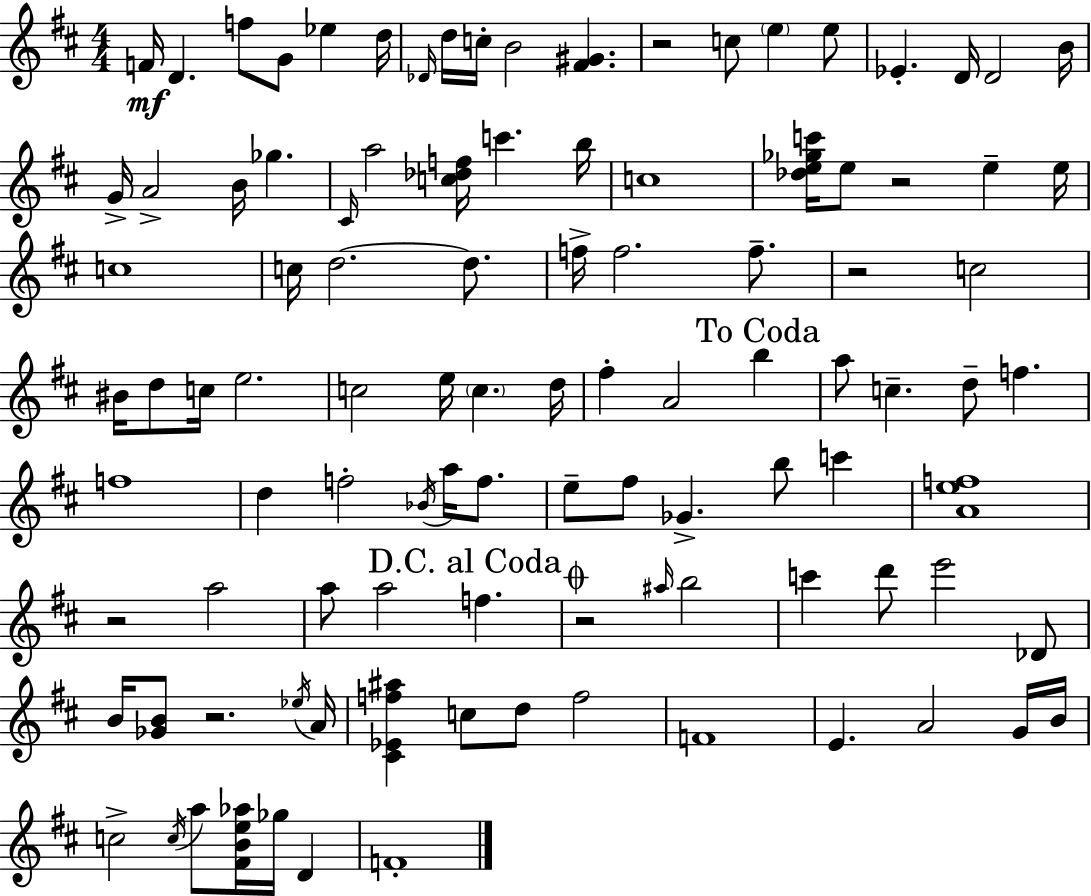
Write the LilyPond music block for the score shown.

{
  \clef treble
  \numericTimeSignature
  \time 4/4
  \key d \major
  f'16\mf d'4. f''8 g'8 ees''4 d''16 | \grace { des'16 } d''16 c''16-. b'2 <fis' gis'>4. | r2 c''8 \parenthesize e''4 e''8 | ees'4.-. d'16 d'2 b'16 | \break g'16-> a'2-> b'16 ges''4. | \grace { cis'16 } a''2 <c'' des'' f''>16 c'''4. b''16 | c''1 | <des'' e'' ges'' c'''>16 e''8 r2 e''4-- e''16 | \break c''1 | c''16 d''2.~ d''8. | f''16-> f''2. f''8.-- | r2 c''2 | \break bis'16 d''8 c''16 e''2. | c''2 e''16 \parenthesize c''4. d''16 | fis''4-. a'2 b''4 | \once \override Score.RehearsalMark.break-visibility = #begin-of-line-invisible \once \override Score.RehearsalMark.self-alignment-X = #RIGHT \mark "To Coda" a''8 c''4.-- d''8-- f''4. | \break f''1 | d''4 f''2-. \acciaccatura { bes'16 } a''16 f''8. | e''8-- fis''8 ges'4.-> b''8 c'''4 | <a' e'' f''>1 | \break r2 a''2 | a''8 a''2 f''4. | \once \override Score.RehearsalMark.break-visibility = #begin-of-line-invisible \once \override Score.RehearsalMark.self-alignment-X = #RIGHT \mark "D.C. al Coda" <>^\markup { \musicglyph "scripts.coda" } r2 \grace { ais''16 } b''2 | c'''4 d'''8 e'''2 des'8 | \break b'16 <ges' b'>8 r2. \acciaccatura { ees''16 } a'16 | <cis' ees' f'' ais''>4 c''8 d''8 f''2 | f'1 | e'4. a'2 g'16 b'16 | \break c''2-> \acciaccatura { c''16 } a''8 <fis' b' e'' aes''>16 ges''16 d'4 | f'1-. | \bar "|."
}